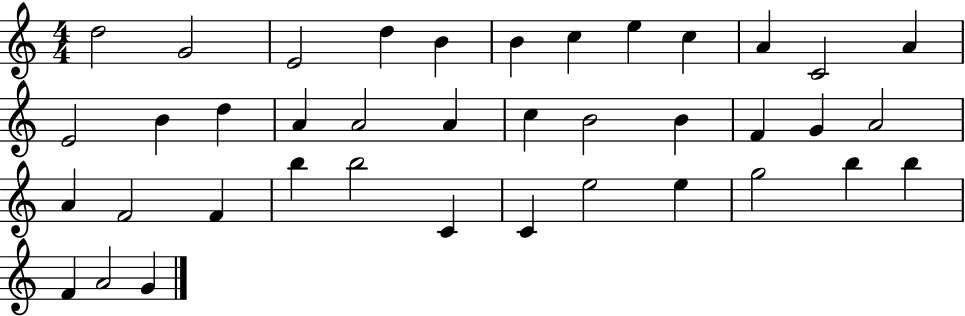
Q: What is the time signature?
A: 4/4